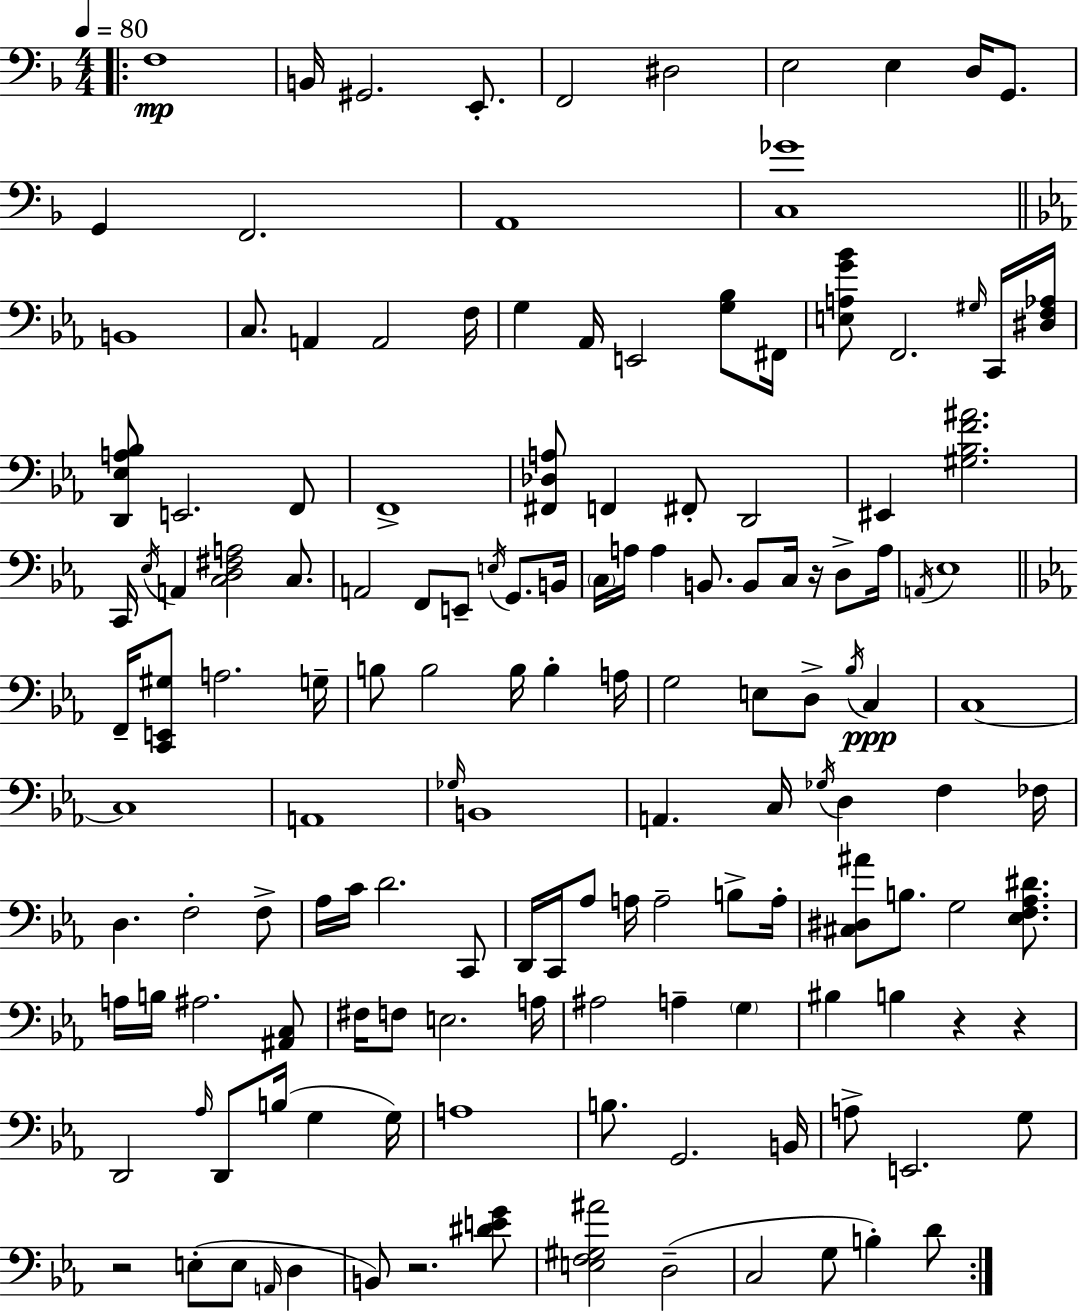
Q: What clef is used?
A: bass